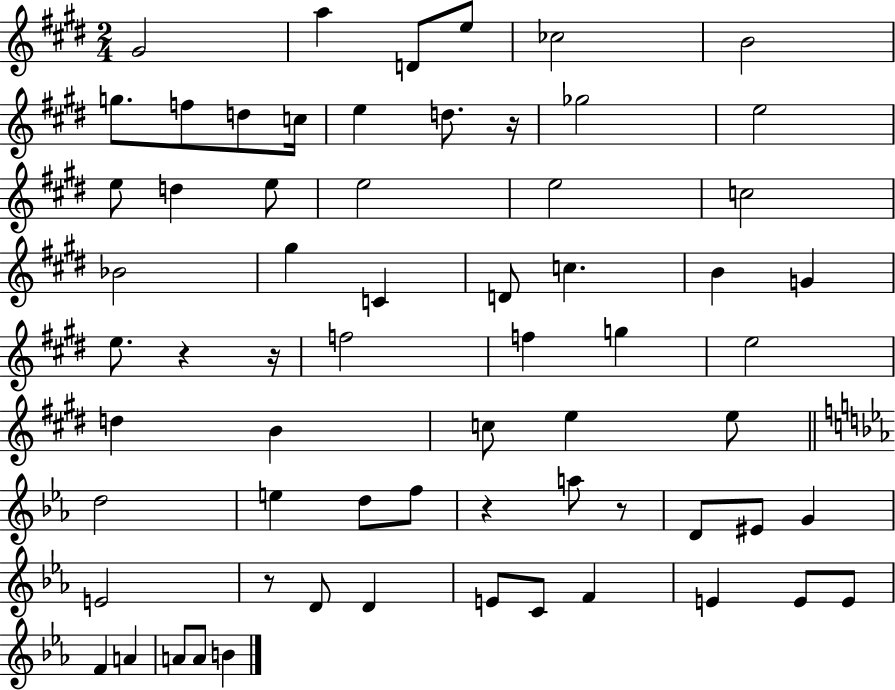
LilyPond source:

{
  \clef treble
  \numericTimeSignature
  \time 2/4
  \key e \major
  gis'2 | a''4 d'8 e''8 | ces''2 | b'2 | \break g''8. f''8 d''8 c''16 | e''4 d''8. r16 | ges''2 | e''2 | \break e''8 d''4 e''8 | e''2 | e''2 | c''2 | \break bes'2 | gis''4 c'4 | d'8 c''4. | b'4 g'4 | \break e''8. r4 r16 | f''2 | f''4 g''4 | e''2 | \break d''4 b'4 | c''8 e''4 e''8 | \bar "||" \break \key c \minor d''2 | e''4 d''8 f''8 | r4 a''8 r8 | d'8 eis'8 g'4 | \break e'2 | r8 d'8 d'4 | e'8 c'8 f'4 | e'4 e'8 e'8 | \break f'4 a'4 | a'8 a'8 b'4 | \bar "|."
}